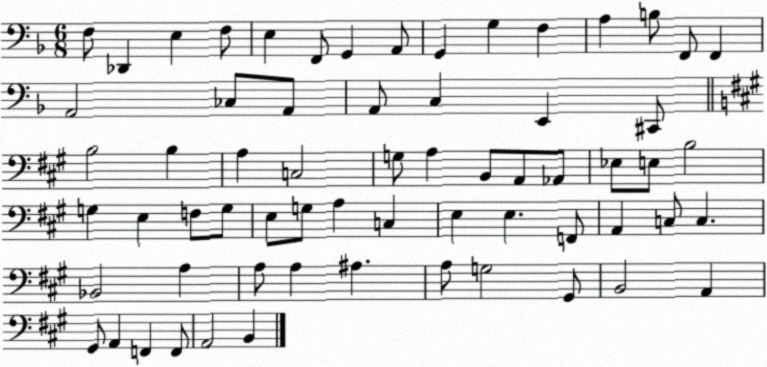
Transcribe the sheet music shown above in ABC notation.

X:1
T:
M:6/8
L:1/8
K:F clef=bass
F, _D,,2 E,2 F, | E,2 F,, G,,2 A,, | G,,2 G,2 F,2 | A,2 =B, F,, F,,2 |
A,,4 _C, A,, | A,, C,2 E,,2 ^C,, ||
K:A clef=bass
B,4 B,2 | A,2 =C,4 | =G, A,2 B,, A,, _A,, | _E, =E, B,4 |
=G,2 E,2 =F, =G, | E, =G, A,2 =C,2 | E,2 E,3 =F,, | A,,2 =C, =C,3 |
_B,,4 A,2 | A, A,2 ^A,3 | A, =G,4 ^G,, | B,,4 A,,2 |
G,, A,,2 =F,,2 =F,, | A,,4 B,,2 |]